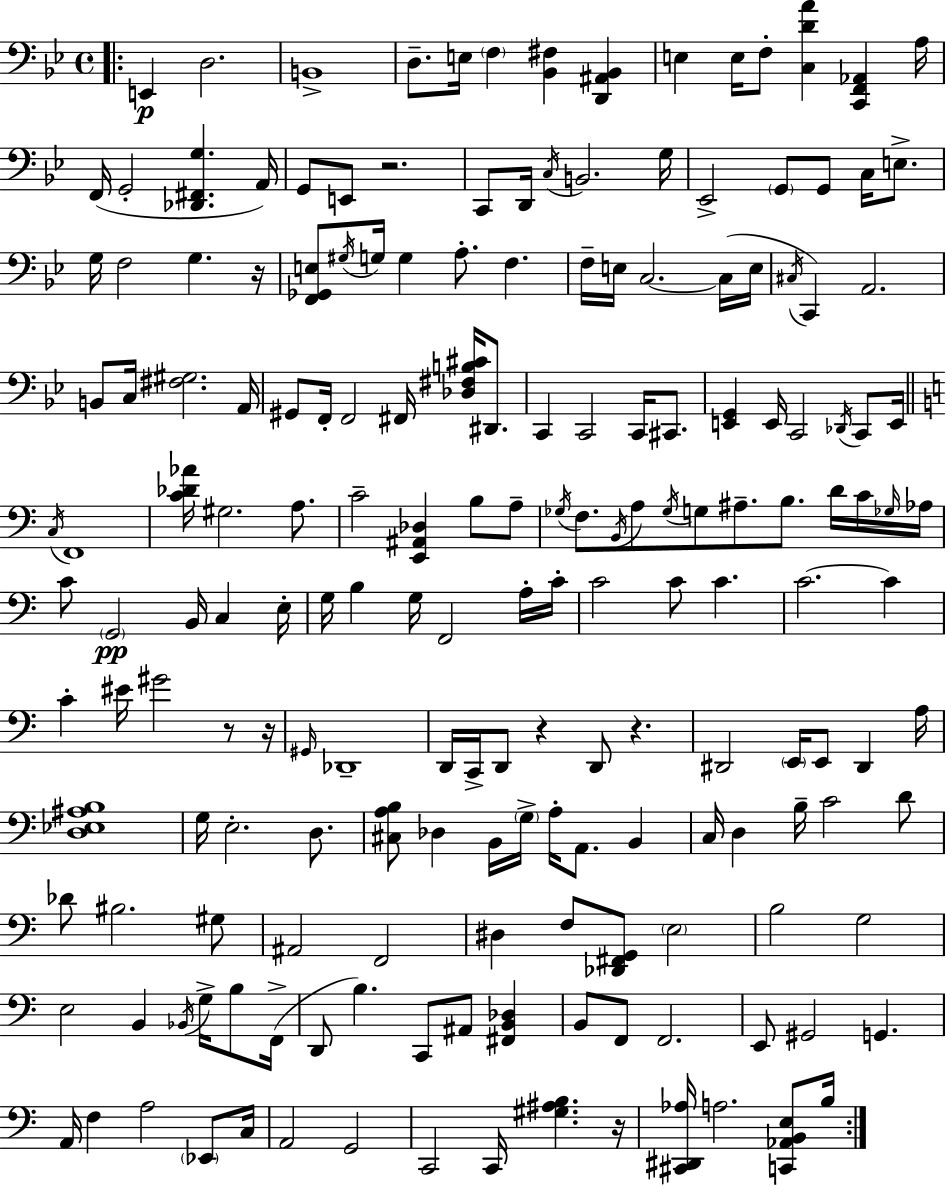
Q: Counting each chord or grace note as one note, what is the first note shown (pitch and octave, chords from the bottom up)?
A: E2